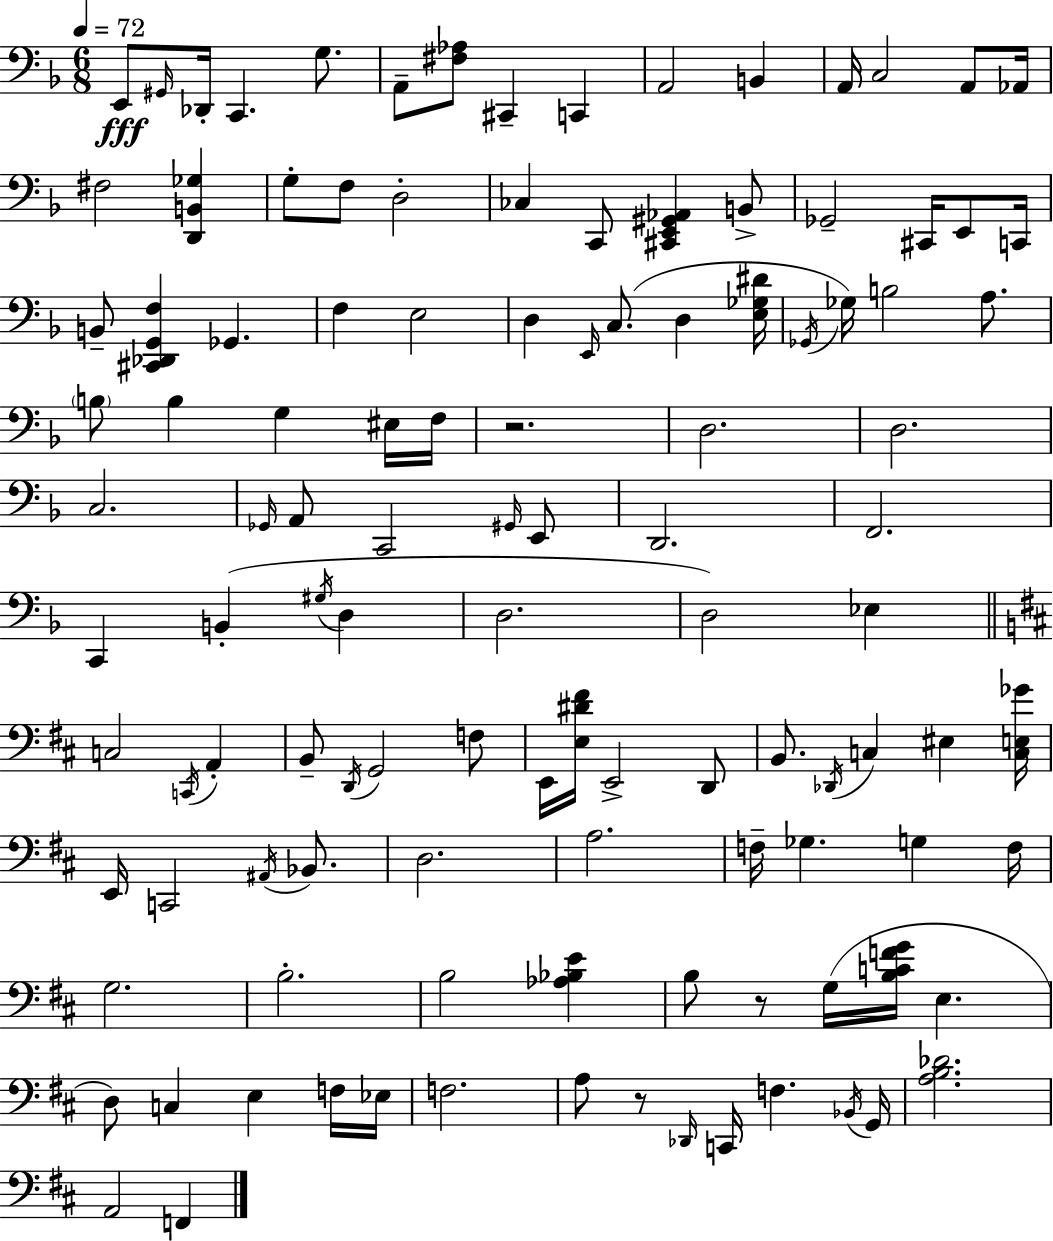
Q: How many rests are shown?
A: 3